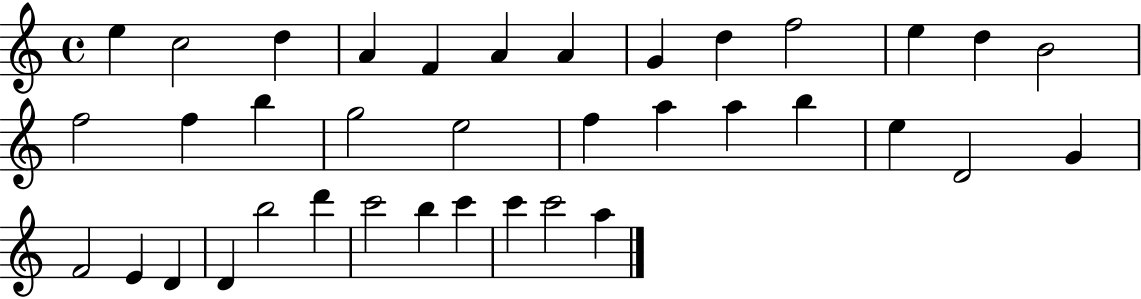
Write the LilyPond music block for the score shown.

{
  \clef treble
  \time 4/4
  \defaultTimeSignature
  \key c \major
  e''4 c''2 d''4 | a'4 f'4 a'4 a'4 | g'4 d''4 f''2 | e''4 d''4 b'2 | \break f''2 f''4 b''4 | g''2 e''2 | f''4 a''4 a''4 b''4 | e''4 d'2 g'4 | \break f'2 e'4 d'4 | d'4 b''2 d'''4 | c'''2 b''4 c'''4 | c'''4 c'''2 a''4 | \break \bar "|."
}